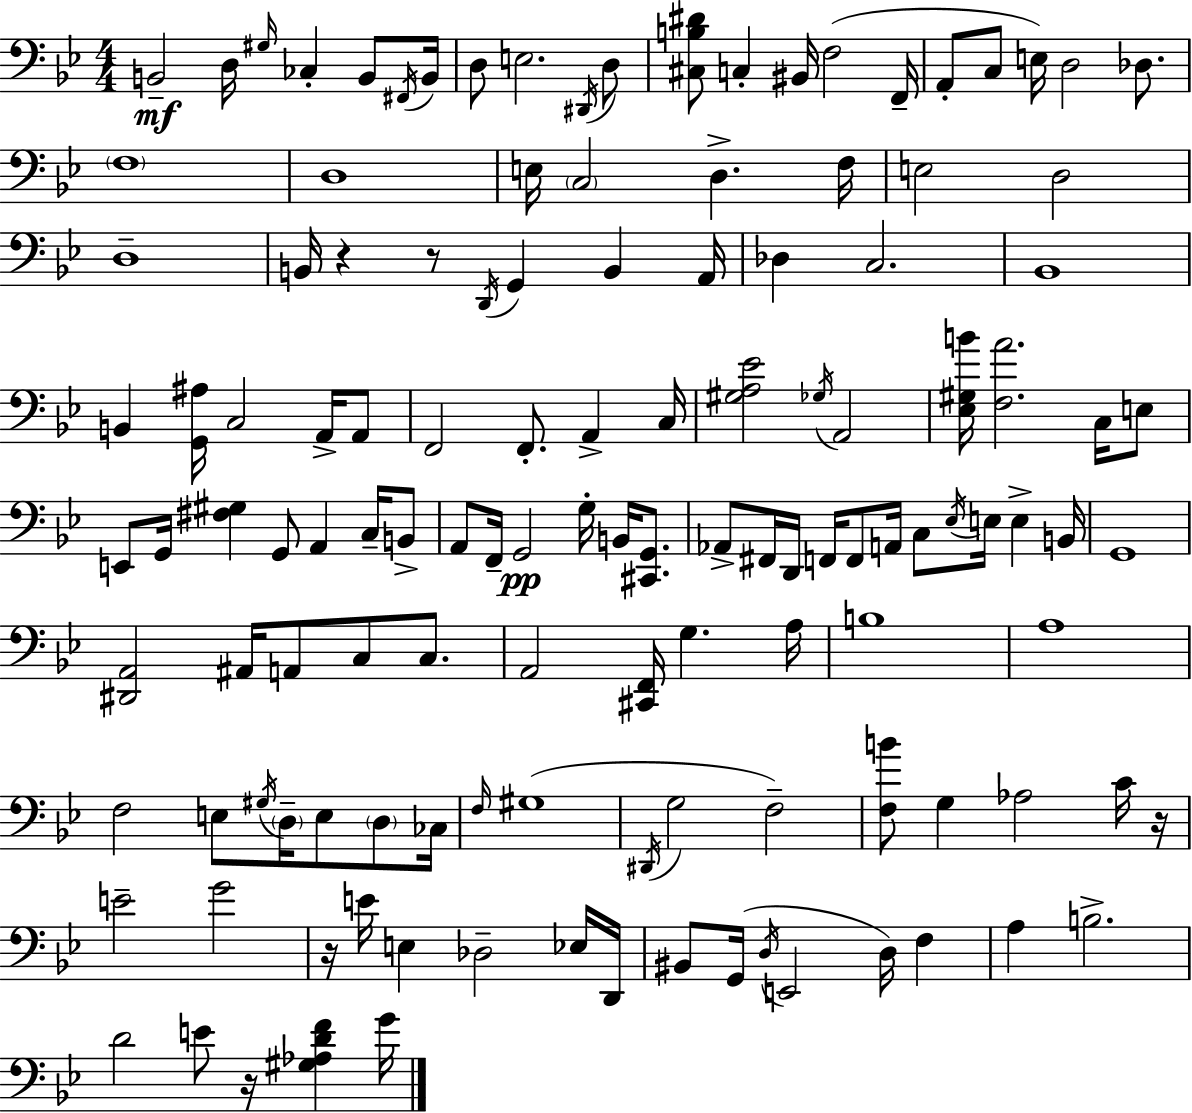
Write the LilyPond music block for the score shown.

{
  \clef bass
  \numericTimeSignature
  \time 4/4
  \key g \minor
  b,2--\mf d16 \grace { gis16 } ces4-. b,8 \acciaccatura { fis,16 } b,16 | d8 e2. \acciaccatura { dis,16 } d8 | <cis b dis'>8 c4-. bis,16 f2( f,16-- | a,8-. c8 e16) d2 des8. | \break \parenthesize f1 | d1 | e16 \parenthesize c2 d4.-> f16 | e2 d2 | \break d1-- | b,16 r4 r8 \acciaccatura { d,16 } g,4 b,4 a,16 | des4 c2. | bes,1 | \break b,4 <g, ais>16 c2 a,16-> a,8 | f,2 f,8.-. a,4-> c16 | <gis a ees'>2 \acciaccatura { ges16 } a,2 | <ees gis b'>16 <f a'>2. c16 e8 | \break e,8 g,16 <fis gis>4 g,8 a,4 c16-- b,8-> | a,8 f,16-- g,2\pp g16-. b,16 <cis, g,>8. | aes,8-> fis,16 d,16 f,16 f,8 a,16 c8 \acciaccatura { ees16 } e16 e4-> b,16 | g,1 | \break <dis, a,>2 ais,16 a,8 c8 c8. | a,2 <cis, f,>16 g4. a16 | b1 | a1 | \break f2 e8 \acciaccatura { gis16 } \parenthesize d16-- e8 \parenthesize d8 ces16 | \grace { f16 } gis1( | \acciaccatura { dis,16 } g2 f2--) | <f b'>8 g4 aes2 c'16 r16 | \break e'2-- g'2 | r16 e'16 e4 des2-- ees16 d,16 | bis,8 g,16( \acciaccatura { d16 } e,2 d16) f4 | a4 b2.-> | \break d'2 e'8 r16 <gis aes d' f'>4 g'16 | \bar "|."
}